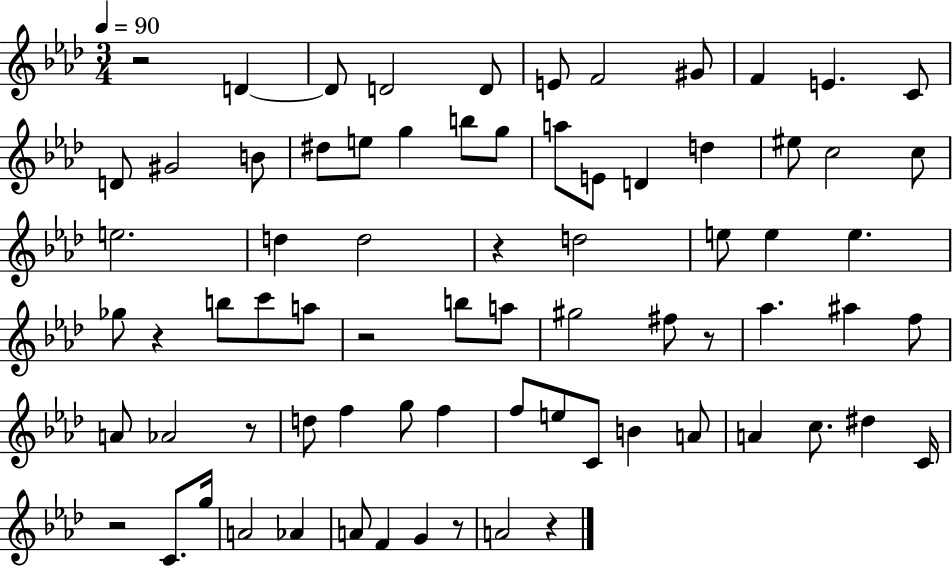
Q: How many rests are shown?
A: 9